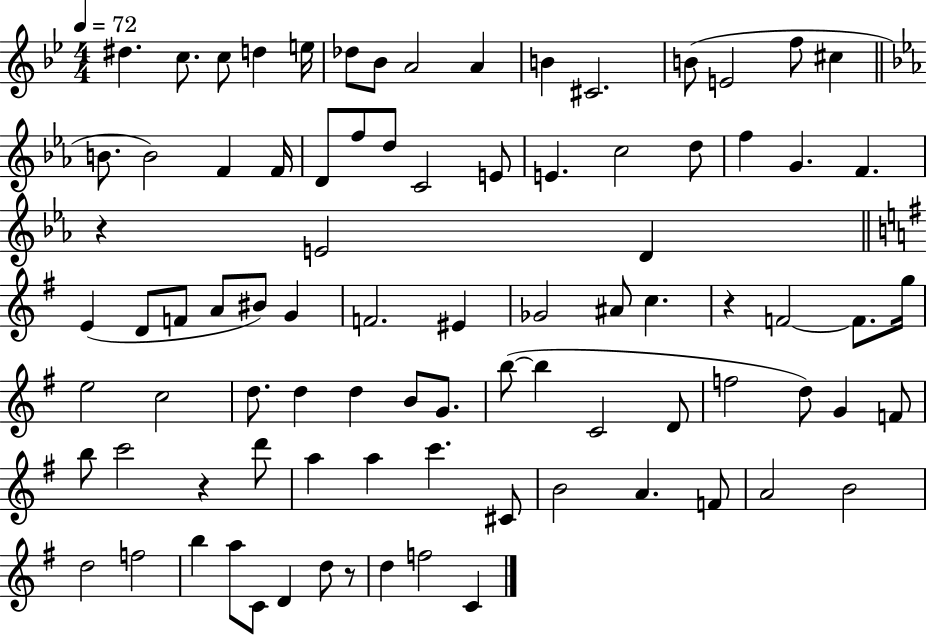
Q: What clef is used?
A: treble